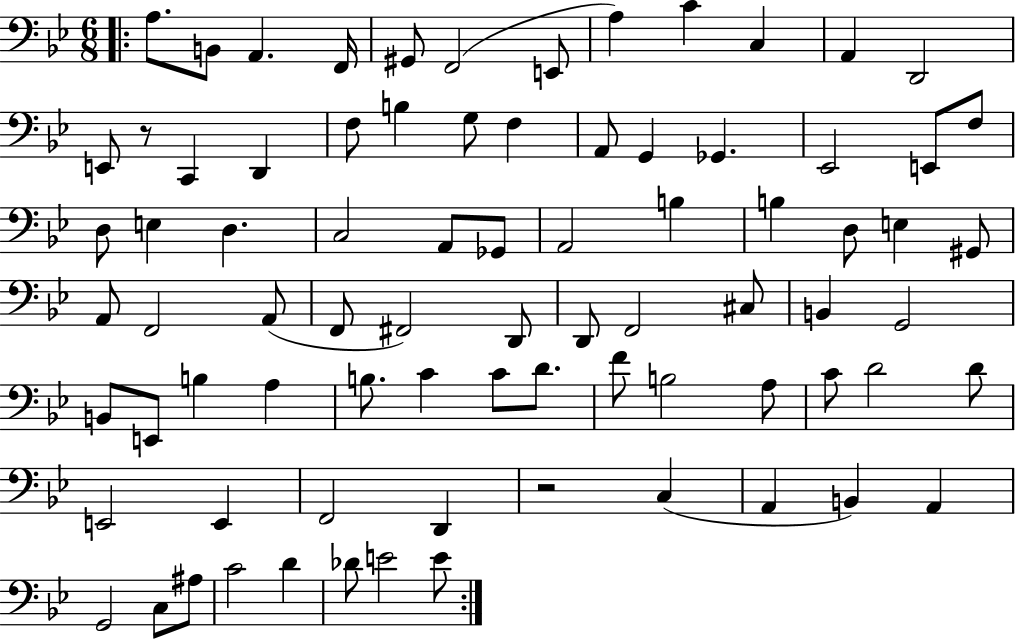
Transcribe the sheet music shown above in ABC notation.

X:1
T:
M:6/8
L:1/8
K:Bb clef=bass
|: A,3/2 =B,, A,,3 F,,/2 | ^G,, (F,,4 =E,, | A,2) C2 C,2 | A,,2 D,,4 |
=E,, z C,,2 D,,2 | F, =B,2 G, F,2 | A,, G,,2 _G,,3 | E,,4 =E,, F, |
D, =E,2 D,3 | C,4 A,, _G,, | A,,4 =B,2 | =B,2 D, =E,2 ^G,, |
A,, F,,4 (A,, | F,, ^F,,4) D,, | D,, F,,4 ^C, | =B,,2 G,,4 |
=B,, =E,, =B,2 A,2 | =B,3/2 C2 C D3/2 | F =B,4 A, | C D4 D |
=E,,4 =E,,2 | F,,4 D,,2 | z4 (C,2 | A,,2 =B,,2) A,,2 |
G,,4 C, ^A, | C4 D2 | _D =E4 =E :|